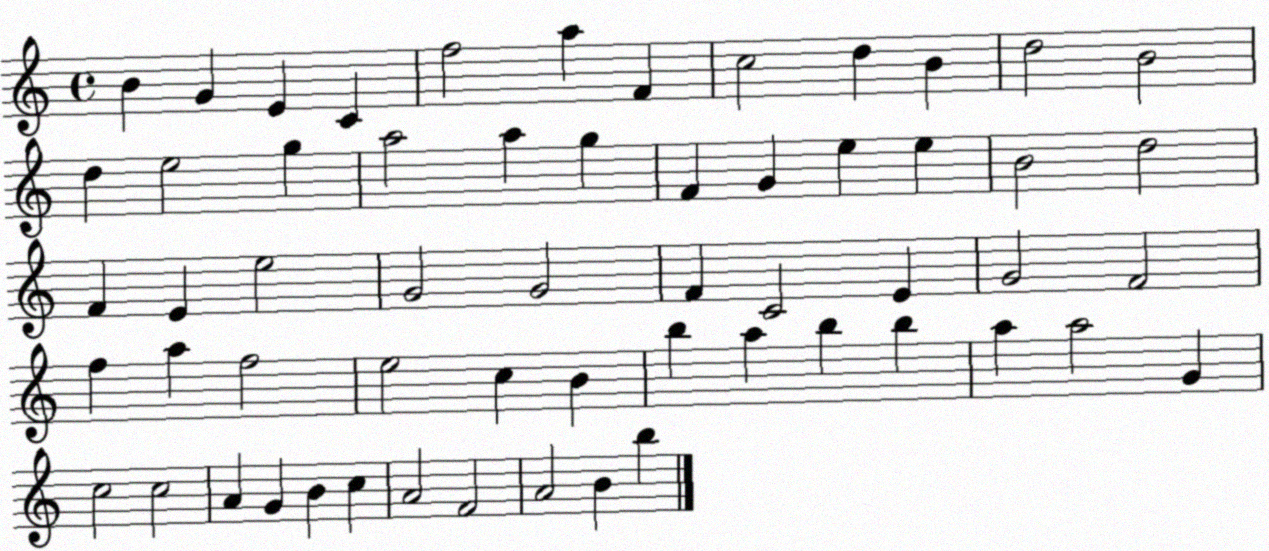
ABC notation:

X:1
T:
M:C
L:1/8
K:C
B2 G2 E2 C2 | f4 a2 F2 | c4 d2 B2 | d4 B4 |
d2 e4 g2 | a4 a2 g2 | F2 G2 e2 e2 | B4 d4 |
F2 E2 e4 | G4 G4 | F2 C4 E2 | G4 F4 |
f2 a2 f4 | e4 c2 B2 | b2 a2 b2 b2 | a2 a4 G2 |
c4 c4 | A2 G2 B2 c2 | A4 F4 | A4 B2 b2 |]